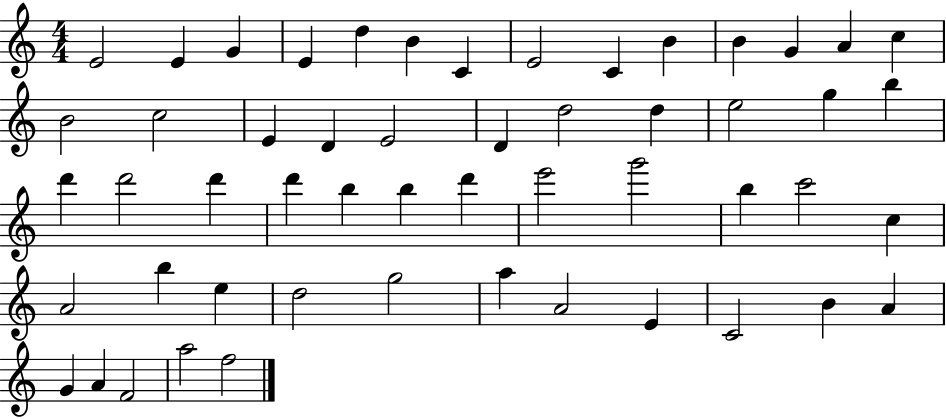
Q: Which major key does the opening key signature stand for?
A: C major